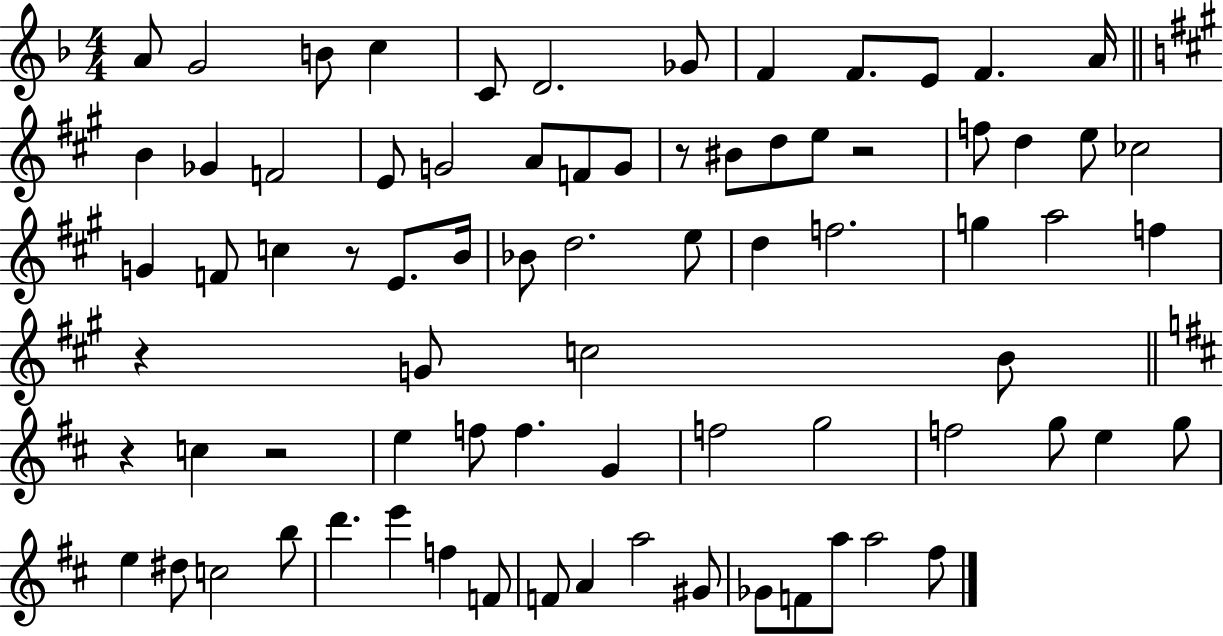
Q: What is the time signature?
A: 4/4